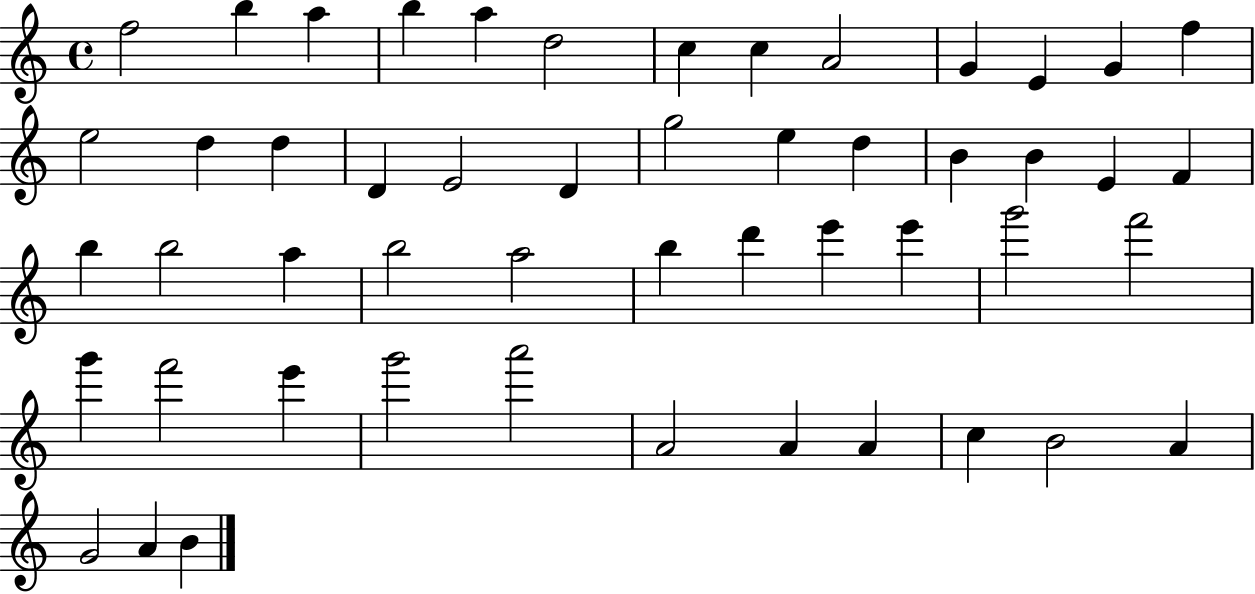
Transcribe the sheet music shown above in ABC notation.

X:1
T:
M:C
L:1/8
K:C
f4 b2 a2 | b2 a2 d4 | c2 c2 A4 | G2 E2 G2 f2 |
e4 d2 d2 | D2 E4 D2 | g4 e2 d2 | B2 B2 E2 F2 |
b2 b4 a2 | b4 a4 | b2 d'2 e'2 e'2 | g'4 f'4 |
g'2 f'4 e'2 | g'4 a'4 | A4 A2 A2 | c2 B4 A2 |
G4 A2 B2 |]